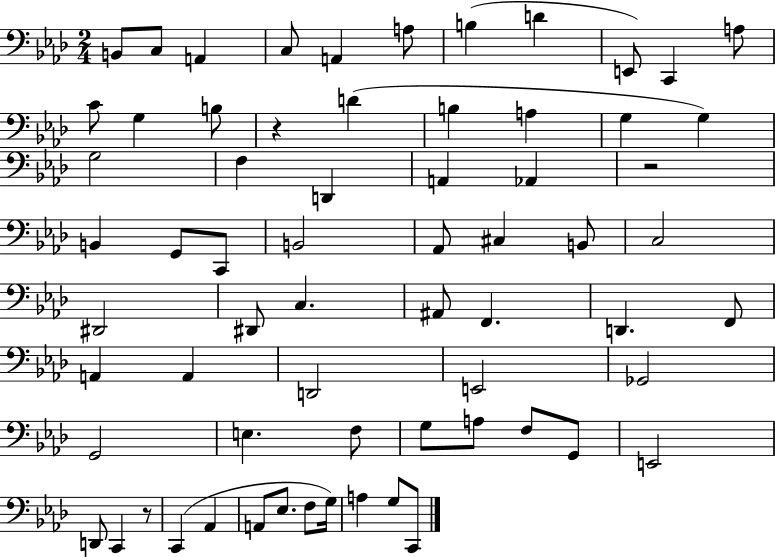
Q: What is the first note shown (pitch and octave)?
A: B2